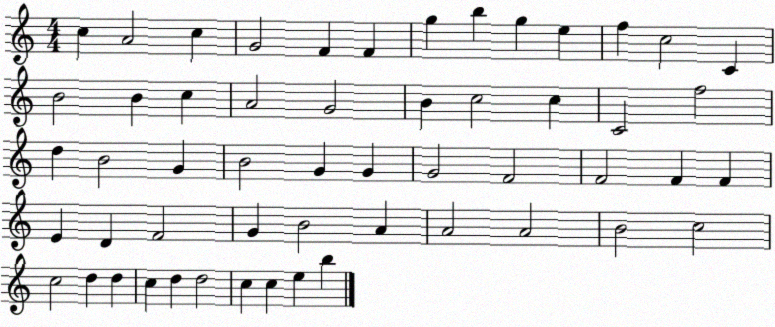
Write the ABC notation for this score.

X:1
T:
M:4/4
L:1/8
K:C
c2 A4 c2 | G4 F2 F2 | g2 b2 g2 e2 | f2 c4 C2 |
B4 B2 c2 | A4 G4 | B2 c4 c2 | C4 f4 |
d2 B4 G2 | B4 G2 G2 | G4 F4 | F4 F2 F2 |
E2 D2 F4 | G2 B4 A2 | A4 A4 | B4 c4 |
c4 d2 d2 | c2 d2 d4 | c2 c2 e2 b2 |]